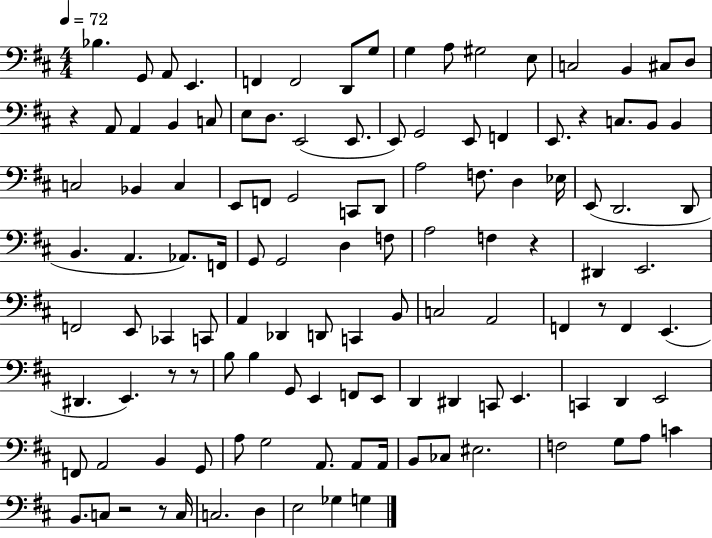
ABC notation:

X:1
T:
M:4/4
L:1/8
Q:1/4=72
K:D clef=bass
_B,3 G,, A,, E,,3 | =F,,2 =F,,4 D,, G, | G,2 A, ^G,4 E, | =C,4 B,,2 ^C, D, |
z2 A,, A,,2 B,,2 =C, | E, D,3/2 (E,,4 E,,3/2 | E,,) G,,4 E,, =F,,2 | E,,3/2 z2 =C,3/2 B,, B,,2 |
=C,4 _B,,2 =C,2 | E,, =F,, G,,4 =C,, D,, | A,4 =F,3/2 D,2 _E,/2 | (E,, D,,6 D,, |
B,,3 A,,3 _A,,3/2) =F,,/2 | G,, G,,4 D,2 =F, | A,4 =F,2 z2 | ^D,,2 E,,6 |
=F,,4 E,, _C,,2 =C,, | A,,2 _D,,2 =D,, =C,,2 B,, | =C,4 A,,4 | =F,,2 z =F,,2 (E,,3 |
^D,,3 E,,3) z z | B, B,2 G,, E,,2 =F,, E,, | D,,2 ^D,,2 =C,, E,,3 | =C,,2 D,,2 E,,4 |
=F,, A,,4 B,,2 G,, | A, G,4 A,,3/2 A,, A,,/2 | B,, _C, ^E,6 | =F,4 G, A, =C2 |
B,,3/2 =C, z4 z =C,/2 | =C,6 D,2 | E,4 _G,2 =G,2 |]